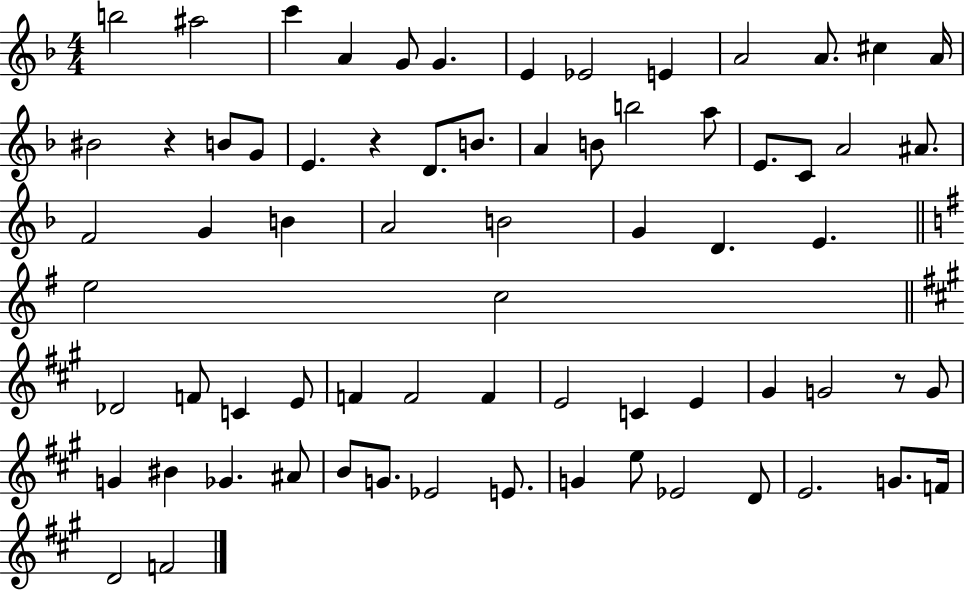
X:1
T:
M:4/4
L:1/8
K:F
=b4 ^a4 | c'2 A2 G G3 | E2 _E4 =E2 | A4 A3/2 ^c2 A/2 |
^B4 z2 =B G | E3 z2 D3/2 =B3/2 | A2 =B =b4 a | E3/2 C A4 ^A3/2 |
F4 G2 =B2 | A4 =B4 | G2 D3 E3 ||
K:G
e4 c4 ||
K:A
_D4 =F =C2 E | =F2 =F4 =F2 | E4 =C2 E2 | G2 =G4 z =G |
=G2 ^B2 _G3 ^A | B =G3/2 _E4 =E3/2 | =G2 e _E4 D | E6 =G3/2 =F/2 |
D4 =F4 |]